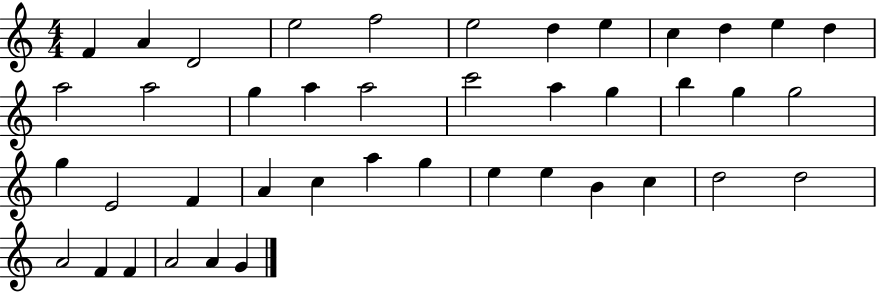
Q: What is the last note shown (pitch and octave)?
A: G4